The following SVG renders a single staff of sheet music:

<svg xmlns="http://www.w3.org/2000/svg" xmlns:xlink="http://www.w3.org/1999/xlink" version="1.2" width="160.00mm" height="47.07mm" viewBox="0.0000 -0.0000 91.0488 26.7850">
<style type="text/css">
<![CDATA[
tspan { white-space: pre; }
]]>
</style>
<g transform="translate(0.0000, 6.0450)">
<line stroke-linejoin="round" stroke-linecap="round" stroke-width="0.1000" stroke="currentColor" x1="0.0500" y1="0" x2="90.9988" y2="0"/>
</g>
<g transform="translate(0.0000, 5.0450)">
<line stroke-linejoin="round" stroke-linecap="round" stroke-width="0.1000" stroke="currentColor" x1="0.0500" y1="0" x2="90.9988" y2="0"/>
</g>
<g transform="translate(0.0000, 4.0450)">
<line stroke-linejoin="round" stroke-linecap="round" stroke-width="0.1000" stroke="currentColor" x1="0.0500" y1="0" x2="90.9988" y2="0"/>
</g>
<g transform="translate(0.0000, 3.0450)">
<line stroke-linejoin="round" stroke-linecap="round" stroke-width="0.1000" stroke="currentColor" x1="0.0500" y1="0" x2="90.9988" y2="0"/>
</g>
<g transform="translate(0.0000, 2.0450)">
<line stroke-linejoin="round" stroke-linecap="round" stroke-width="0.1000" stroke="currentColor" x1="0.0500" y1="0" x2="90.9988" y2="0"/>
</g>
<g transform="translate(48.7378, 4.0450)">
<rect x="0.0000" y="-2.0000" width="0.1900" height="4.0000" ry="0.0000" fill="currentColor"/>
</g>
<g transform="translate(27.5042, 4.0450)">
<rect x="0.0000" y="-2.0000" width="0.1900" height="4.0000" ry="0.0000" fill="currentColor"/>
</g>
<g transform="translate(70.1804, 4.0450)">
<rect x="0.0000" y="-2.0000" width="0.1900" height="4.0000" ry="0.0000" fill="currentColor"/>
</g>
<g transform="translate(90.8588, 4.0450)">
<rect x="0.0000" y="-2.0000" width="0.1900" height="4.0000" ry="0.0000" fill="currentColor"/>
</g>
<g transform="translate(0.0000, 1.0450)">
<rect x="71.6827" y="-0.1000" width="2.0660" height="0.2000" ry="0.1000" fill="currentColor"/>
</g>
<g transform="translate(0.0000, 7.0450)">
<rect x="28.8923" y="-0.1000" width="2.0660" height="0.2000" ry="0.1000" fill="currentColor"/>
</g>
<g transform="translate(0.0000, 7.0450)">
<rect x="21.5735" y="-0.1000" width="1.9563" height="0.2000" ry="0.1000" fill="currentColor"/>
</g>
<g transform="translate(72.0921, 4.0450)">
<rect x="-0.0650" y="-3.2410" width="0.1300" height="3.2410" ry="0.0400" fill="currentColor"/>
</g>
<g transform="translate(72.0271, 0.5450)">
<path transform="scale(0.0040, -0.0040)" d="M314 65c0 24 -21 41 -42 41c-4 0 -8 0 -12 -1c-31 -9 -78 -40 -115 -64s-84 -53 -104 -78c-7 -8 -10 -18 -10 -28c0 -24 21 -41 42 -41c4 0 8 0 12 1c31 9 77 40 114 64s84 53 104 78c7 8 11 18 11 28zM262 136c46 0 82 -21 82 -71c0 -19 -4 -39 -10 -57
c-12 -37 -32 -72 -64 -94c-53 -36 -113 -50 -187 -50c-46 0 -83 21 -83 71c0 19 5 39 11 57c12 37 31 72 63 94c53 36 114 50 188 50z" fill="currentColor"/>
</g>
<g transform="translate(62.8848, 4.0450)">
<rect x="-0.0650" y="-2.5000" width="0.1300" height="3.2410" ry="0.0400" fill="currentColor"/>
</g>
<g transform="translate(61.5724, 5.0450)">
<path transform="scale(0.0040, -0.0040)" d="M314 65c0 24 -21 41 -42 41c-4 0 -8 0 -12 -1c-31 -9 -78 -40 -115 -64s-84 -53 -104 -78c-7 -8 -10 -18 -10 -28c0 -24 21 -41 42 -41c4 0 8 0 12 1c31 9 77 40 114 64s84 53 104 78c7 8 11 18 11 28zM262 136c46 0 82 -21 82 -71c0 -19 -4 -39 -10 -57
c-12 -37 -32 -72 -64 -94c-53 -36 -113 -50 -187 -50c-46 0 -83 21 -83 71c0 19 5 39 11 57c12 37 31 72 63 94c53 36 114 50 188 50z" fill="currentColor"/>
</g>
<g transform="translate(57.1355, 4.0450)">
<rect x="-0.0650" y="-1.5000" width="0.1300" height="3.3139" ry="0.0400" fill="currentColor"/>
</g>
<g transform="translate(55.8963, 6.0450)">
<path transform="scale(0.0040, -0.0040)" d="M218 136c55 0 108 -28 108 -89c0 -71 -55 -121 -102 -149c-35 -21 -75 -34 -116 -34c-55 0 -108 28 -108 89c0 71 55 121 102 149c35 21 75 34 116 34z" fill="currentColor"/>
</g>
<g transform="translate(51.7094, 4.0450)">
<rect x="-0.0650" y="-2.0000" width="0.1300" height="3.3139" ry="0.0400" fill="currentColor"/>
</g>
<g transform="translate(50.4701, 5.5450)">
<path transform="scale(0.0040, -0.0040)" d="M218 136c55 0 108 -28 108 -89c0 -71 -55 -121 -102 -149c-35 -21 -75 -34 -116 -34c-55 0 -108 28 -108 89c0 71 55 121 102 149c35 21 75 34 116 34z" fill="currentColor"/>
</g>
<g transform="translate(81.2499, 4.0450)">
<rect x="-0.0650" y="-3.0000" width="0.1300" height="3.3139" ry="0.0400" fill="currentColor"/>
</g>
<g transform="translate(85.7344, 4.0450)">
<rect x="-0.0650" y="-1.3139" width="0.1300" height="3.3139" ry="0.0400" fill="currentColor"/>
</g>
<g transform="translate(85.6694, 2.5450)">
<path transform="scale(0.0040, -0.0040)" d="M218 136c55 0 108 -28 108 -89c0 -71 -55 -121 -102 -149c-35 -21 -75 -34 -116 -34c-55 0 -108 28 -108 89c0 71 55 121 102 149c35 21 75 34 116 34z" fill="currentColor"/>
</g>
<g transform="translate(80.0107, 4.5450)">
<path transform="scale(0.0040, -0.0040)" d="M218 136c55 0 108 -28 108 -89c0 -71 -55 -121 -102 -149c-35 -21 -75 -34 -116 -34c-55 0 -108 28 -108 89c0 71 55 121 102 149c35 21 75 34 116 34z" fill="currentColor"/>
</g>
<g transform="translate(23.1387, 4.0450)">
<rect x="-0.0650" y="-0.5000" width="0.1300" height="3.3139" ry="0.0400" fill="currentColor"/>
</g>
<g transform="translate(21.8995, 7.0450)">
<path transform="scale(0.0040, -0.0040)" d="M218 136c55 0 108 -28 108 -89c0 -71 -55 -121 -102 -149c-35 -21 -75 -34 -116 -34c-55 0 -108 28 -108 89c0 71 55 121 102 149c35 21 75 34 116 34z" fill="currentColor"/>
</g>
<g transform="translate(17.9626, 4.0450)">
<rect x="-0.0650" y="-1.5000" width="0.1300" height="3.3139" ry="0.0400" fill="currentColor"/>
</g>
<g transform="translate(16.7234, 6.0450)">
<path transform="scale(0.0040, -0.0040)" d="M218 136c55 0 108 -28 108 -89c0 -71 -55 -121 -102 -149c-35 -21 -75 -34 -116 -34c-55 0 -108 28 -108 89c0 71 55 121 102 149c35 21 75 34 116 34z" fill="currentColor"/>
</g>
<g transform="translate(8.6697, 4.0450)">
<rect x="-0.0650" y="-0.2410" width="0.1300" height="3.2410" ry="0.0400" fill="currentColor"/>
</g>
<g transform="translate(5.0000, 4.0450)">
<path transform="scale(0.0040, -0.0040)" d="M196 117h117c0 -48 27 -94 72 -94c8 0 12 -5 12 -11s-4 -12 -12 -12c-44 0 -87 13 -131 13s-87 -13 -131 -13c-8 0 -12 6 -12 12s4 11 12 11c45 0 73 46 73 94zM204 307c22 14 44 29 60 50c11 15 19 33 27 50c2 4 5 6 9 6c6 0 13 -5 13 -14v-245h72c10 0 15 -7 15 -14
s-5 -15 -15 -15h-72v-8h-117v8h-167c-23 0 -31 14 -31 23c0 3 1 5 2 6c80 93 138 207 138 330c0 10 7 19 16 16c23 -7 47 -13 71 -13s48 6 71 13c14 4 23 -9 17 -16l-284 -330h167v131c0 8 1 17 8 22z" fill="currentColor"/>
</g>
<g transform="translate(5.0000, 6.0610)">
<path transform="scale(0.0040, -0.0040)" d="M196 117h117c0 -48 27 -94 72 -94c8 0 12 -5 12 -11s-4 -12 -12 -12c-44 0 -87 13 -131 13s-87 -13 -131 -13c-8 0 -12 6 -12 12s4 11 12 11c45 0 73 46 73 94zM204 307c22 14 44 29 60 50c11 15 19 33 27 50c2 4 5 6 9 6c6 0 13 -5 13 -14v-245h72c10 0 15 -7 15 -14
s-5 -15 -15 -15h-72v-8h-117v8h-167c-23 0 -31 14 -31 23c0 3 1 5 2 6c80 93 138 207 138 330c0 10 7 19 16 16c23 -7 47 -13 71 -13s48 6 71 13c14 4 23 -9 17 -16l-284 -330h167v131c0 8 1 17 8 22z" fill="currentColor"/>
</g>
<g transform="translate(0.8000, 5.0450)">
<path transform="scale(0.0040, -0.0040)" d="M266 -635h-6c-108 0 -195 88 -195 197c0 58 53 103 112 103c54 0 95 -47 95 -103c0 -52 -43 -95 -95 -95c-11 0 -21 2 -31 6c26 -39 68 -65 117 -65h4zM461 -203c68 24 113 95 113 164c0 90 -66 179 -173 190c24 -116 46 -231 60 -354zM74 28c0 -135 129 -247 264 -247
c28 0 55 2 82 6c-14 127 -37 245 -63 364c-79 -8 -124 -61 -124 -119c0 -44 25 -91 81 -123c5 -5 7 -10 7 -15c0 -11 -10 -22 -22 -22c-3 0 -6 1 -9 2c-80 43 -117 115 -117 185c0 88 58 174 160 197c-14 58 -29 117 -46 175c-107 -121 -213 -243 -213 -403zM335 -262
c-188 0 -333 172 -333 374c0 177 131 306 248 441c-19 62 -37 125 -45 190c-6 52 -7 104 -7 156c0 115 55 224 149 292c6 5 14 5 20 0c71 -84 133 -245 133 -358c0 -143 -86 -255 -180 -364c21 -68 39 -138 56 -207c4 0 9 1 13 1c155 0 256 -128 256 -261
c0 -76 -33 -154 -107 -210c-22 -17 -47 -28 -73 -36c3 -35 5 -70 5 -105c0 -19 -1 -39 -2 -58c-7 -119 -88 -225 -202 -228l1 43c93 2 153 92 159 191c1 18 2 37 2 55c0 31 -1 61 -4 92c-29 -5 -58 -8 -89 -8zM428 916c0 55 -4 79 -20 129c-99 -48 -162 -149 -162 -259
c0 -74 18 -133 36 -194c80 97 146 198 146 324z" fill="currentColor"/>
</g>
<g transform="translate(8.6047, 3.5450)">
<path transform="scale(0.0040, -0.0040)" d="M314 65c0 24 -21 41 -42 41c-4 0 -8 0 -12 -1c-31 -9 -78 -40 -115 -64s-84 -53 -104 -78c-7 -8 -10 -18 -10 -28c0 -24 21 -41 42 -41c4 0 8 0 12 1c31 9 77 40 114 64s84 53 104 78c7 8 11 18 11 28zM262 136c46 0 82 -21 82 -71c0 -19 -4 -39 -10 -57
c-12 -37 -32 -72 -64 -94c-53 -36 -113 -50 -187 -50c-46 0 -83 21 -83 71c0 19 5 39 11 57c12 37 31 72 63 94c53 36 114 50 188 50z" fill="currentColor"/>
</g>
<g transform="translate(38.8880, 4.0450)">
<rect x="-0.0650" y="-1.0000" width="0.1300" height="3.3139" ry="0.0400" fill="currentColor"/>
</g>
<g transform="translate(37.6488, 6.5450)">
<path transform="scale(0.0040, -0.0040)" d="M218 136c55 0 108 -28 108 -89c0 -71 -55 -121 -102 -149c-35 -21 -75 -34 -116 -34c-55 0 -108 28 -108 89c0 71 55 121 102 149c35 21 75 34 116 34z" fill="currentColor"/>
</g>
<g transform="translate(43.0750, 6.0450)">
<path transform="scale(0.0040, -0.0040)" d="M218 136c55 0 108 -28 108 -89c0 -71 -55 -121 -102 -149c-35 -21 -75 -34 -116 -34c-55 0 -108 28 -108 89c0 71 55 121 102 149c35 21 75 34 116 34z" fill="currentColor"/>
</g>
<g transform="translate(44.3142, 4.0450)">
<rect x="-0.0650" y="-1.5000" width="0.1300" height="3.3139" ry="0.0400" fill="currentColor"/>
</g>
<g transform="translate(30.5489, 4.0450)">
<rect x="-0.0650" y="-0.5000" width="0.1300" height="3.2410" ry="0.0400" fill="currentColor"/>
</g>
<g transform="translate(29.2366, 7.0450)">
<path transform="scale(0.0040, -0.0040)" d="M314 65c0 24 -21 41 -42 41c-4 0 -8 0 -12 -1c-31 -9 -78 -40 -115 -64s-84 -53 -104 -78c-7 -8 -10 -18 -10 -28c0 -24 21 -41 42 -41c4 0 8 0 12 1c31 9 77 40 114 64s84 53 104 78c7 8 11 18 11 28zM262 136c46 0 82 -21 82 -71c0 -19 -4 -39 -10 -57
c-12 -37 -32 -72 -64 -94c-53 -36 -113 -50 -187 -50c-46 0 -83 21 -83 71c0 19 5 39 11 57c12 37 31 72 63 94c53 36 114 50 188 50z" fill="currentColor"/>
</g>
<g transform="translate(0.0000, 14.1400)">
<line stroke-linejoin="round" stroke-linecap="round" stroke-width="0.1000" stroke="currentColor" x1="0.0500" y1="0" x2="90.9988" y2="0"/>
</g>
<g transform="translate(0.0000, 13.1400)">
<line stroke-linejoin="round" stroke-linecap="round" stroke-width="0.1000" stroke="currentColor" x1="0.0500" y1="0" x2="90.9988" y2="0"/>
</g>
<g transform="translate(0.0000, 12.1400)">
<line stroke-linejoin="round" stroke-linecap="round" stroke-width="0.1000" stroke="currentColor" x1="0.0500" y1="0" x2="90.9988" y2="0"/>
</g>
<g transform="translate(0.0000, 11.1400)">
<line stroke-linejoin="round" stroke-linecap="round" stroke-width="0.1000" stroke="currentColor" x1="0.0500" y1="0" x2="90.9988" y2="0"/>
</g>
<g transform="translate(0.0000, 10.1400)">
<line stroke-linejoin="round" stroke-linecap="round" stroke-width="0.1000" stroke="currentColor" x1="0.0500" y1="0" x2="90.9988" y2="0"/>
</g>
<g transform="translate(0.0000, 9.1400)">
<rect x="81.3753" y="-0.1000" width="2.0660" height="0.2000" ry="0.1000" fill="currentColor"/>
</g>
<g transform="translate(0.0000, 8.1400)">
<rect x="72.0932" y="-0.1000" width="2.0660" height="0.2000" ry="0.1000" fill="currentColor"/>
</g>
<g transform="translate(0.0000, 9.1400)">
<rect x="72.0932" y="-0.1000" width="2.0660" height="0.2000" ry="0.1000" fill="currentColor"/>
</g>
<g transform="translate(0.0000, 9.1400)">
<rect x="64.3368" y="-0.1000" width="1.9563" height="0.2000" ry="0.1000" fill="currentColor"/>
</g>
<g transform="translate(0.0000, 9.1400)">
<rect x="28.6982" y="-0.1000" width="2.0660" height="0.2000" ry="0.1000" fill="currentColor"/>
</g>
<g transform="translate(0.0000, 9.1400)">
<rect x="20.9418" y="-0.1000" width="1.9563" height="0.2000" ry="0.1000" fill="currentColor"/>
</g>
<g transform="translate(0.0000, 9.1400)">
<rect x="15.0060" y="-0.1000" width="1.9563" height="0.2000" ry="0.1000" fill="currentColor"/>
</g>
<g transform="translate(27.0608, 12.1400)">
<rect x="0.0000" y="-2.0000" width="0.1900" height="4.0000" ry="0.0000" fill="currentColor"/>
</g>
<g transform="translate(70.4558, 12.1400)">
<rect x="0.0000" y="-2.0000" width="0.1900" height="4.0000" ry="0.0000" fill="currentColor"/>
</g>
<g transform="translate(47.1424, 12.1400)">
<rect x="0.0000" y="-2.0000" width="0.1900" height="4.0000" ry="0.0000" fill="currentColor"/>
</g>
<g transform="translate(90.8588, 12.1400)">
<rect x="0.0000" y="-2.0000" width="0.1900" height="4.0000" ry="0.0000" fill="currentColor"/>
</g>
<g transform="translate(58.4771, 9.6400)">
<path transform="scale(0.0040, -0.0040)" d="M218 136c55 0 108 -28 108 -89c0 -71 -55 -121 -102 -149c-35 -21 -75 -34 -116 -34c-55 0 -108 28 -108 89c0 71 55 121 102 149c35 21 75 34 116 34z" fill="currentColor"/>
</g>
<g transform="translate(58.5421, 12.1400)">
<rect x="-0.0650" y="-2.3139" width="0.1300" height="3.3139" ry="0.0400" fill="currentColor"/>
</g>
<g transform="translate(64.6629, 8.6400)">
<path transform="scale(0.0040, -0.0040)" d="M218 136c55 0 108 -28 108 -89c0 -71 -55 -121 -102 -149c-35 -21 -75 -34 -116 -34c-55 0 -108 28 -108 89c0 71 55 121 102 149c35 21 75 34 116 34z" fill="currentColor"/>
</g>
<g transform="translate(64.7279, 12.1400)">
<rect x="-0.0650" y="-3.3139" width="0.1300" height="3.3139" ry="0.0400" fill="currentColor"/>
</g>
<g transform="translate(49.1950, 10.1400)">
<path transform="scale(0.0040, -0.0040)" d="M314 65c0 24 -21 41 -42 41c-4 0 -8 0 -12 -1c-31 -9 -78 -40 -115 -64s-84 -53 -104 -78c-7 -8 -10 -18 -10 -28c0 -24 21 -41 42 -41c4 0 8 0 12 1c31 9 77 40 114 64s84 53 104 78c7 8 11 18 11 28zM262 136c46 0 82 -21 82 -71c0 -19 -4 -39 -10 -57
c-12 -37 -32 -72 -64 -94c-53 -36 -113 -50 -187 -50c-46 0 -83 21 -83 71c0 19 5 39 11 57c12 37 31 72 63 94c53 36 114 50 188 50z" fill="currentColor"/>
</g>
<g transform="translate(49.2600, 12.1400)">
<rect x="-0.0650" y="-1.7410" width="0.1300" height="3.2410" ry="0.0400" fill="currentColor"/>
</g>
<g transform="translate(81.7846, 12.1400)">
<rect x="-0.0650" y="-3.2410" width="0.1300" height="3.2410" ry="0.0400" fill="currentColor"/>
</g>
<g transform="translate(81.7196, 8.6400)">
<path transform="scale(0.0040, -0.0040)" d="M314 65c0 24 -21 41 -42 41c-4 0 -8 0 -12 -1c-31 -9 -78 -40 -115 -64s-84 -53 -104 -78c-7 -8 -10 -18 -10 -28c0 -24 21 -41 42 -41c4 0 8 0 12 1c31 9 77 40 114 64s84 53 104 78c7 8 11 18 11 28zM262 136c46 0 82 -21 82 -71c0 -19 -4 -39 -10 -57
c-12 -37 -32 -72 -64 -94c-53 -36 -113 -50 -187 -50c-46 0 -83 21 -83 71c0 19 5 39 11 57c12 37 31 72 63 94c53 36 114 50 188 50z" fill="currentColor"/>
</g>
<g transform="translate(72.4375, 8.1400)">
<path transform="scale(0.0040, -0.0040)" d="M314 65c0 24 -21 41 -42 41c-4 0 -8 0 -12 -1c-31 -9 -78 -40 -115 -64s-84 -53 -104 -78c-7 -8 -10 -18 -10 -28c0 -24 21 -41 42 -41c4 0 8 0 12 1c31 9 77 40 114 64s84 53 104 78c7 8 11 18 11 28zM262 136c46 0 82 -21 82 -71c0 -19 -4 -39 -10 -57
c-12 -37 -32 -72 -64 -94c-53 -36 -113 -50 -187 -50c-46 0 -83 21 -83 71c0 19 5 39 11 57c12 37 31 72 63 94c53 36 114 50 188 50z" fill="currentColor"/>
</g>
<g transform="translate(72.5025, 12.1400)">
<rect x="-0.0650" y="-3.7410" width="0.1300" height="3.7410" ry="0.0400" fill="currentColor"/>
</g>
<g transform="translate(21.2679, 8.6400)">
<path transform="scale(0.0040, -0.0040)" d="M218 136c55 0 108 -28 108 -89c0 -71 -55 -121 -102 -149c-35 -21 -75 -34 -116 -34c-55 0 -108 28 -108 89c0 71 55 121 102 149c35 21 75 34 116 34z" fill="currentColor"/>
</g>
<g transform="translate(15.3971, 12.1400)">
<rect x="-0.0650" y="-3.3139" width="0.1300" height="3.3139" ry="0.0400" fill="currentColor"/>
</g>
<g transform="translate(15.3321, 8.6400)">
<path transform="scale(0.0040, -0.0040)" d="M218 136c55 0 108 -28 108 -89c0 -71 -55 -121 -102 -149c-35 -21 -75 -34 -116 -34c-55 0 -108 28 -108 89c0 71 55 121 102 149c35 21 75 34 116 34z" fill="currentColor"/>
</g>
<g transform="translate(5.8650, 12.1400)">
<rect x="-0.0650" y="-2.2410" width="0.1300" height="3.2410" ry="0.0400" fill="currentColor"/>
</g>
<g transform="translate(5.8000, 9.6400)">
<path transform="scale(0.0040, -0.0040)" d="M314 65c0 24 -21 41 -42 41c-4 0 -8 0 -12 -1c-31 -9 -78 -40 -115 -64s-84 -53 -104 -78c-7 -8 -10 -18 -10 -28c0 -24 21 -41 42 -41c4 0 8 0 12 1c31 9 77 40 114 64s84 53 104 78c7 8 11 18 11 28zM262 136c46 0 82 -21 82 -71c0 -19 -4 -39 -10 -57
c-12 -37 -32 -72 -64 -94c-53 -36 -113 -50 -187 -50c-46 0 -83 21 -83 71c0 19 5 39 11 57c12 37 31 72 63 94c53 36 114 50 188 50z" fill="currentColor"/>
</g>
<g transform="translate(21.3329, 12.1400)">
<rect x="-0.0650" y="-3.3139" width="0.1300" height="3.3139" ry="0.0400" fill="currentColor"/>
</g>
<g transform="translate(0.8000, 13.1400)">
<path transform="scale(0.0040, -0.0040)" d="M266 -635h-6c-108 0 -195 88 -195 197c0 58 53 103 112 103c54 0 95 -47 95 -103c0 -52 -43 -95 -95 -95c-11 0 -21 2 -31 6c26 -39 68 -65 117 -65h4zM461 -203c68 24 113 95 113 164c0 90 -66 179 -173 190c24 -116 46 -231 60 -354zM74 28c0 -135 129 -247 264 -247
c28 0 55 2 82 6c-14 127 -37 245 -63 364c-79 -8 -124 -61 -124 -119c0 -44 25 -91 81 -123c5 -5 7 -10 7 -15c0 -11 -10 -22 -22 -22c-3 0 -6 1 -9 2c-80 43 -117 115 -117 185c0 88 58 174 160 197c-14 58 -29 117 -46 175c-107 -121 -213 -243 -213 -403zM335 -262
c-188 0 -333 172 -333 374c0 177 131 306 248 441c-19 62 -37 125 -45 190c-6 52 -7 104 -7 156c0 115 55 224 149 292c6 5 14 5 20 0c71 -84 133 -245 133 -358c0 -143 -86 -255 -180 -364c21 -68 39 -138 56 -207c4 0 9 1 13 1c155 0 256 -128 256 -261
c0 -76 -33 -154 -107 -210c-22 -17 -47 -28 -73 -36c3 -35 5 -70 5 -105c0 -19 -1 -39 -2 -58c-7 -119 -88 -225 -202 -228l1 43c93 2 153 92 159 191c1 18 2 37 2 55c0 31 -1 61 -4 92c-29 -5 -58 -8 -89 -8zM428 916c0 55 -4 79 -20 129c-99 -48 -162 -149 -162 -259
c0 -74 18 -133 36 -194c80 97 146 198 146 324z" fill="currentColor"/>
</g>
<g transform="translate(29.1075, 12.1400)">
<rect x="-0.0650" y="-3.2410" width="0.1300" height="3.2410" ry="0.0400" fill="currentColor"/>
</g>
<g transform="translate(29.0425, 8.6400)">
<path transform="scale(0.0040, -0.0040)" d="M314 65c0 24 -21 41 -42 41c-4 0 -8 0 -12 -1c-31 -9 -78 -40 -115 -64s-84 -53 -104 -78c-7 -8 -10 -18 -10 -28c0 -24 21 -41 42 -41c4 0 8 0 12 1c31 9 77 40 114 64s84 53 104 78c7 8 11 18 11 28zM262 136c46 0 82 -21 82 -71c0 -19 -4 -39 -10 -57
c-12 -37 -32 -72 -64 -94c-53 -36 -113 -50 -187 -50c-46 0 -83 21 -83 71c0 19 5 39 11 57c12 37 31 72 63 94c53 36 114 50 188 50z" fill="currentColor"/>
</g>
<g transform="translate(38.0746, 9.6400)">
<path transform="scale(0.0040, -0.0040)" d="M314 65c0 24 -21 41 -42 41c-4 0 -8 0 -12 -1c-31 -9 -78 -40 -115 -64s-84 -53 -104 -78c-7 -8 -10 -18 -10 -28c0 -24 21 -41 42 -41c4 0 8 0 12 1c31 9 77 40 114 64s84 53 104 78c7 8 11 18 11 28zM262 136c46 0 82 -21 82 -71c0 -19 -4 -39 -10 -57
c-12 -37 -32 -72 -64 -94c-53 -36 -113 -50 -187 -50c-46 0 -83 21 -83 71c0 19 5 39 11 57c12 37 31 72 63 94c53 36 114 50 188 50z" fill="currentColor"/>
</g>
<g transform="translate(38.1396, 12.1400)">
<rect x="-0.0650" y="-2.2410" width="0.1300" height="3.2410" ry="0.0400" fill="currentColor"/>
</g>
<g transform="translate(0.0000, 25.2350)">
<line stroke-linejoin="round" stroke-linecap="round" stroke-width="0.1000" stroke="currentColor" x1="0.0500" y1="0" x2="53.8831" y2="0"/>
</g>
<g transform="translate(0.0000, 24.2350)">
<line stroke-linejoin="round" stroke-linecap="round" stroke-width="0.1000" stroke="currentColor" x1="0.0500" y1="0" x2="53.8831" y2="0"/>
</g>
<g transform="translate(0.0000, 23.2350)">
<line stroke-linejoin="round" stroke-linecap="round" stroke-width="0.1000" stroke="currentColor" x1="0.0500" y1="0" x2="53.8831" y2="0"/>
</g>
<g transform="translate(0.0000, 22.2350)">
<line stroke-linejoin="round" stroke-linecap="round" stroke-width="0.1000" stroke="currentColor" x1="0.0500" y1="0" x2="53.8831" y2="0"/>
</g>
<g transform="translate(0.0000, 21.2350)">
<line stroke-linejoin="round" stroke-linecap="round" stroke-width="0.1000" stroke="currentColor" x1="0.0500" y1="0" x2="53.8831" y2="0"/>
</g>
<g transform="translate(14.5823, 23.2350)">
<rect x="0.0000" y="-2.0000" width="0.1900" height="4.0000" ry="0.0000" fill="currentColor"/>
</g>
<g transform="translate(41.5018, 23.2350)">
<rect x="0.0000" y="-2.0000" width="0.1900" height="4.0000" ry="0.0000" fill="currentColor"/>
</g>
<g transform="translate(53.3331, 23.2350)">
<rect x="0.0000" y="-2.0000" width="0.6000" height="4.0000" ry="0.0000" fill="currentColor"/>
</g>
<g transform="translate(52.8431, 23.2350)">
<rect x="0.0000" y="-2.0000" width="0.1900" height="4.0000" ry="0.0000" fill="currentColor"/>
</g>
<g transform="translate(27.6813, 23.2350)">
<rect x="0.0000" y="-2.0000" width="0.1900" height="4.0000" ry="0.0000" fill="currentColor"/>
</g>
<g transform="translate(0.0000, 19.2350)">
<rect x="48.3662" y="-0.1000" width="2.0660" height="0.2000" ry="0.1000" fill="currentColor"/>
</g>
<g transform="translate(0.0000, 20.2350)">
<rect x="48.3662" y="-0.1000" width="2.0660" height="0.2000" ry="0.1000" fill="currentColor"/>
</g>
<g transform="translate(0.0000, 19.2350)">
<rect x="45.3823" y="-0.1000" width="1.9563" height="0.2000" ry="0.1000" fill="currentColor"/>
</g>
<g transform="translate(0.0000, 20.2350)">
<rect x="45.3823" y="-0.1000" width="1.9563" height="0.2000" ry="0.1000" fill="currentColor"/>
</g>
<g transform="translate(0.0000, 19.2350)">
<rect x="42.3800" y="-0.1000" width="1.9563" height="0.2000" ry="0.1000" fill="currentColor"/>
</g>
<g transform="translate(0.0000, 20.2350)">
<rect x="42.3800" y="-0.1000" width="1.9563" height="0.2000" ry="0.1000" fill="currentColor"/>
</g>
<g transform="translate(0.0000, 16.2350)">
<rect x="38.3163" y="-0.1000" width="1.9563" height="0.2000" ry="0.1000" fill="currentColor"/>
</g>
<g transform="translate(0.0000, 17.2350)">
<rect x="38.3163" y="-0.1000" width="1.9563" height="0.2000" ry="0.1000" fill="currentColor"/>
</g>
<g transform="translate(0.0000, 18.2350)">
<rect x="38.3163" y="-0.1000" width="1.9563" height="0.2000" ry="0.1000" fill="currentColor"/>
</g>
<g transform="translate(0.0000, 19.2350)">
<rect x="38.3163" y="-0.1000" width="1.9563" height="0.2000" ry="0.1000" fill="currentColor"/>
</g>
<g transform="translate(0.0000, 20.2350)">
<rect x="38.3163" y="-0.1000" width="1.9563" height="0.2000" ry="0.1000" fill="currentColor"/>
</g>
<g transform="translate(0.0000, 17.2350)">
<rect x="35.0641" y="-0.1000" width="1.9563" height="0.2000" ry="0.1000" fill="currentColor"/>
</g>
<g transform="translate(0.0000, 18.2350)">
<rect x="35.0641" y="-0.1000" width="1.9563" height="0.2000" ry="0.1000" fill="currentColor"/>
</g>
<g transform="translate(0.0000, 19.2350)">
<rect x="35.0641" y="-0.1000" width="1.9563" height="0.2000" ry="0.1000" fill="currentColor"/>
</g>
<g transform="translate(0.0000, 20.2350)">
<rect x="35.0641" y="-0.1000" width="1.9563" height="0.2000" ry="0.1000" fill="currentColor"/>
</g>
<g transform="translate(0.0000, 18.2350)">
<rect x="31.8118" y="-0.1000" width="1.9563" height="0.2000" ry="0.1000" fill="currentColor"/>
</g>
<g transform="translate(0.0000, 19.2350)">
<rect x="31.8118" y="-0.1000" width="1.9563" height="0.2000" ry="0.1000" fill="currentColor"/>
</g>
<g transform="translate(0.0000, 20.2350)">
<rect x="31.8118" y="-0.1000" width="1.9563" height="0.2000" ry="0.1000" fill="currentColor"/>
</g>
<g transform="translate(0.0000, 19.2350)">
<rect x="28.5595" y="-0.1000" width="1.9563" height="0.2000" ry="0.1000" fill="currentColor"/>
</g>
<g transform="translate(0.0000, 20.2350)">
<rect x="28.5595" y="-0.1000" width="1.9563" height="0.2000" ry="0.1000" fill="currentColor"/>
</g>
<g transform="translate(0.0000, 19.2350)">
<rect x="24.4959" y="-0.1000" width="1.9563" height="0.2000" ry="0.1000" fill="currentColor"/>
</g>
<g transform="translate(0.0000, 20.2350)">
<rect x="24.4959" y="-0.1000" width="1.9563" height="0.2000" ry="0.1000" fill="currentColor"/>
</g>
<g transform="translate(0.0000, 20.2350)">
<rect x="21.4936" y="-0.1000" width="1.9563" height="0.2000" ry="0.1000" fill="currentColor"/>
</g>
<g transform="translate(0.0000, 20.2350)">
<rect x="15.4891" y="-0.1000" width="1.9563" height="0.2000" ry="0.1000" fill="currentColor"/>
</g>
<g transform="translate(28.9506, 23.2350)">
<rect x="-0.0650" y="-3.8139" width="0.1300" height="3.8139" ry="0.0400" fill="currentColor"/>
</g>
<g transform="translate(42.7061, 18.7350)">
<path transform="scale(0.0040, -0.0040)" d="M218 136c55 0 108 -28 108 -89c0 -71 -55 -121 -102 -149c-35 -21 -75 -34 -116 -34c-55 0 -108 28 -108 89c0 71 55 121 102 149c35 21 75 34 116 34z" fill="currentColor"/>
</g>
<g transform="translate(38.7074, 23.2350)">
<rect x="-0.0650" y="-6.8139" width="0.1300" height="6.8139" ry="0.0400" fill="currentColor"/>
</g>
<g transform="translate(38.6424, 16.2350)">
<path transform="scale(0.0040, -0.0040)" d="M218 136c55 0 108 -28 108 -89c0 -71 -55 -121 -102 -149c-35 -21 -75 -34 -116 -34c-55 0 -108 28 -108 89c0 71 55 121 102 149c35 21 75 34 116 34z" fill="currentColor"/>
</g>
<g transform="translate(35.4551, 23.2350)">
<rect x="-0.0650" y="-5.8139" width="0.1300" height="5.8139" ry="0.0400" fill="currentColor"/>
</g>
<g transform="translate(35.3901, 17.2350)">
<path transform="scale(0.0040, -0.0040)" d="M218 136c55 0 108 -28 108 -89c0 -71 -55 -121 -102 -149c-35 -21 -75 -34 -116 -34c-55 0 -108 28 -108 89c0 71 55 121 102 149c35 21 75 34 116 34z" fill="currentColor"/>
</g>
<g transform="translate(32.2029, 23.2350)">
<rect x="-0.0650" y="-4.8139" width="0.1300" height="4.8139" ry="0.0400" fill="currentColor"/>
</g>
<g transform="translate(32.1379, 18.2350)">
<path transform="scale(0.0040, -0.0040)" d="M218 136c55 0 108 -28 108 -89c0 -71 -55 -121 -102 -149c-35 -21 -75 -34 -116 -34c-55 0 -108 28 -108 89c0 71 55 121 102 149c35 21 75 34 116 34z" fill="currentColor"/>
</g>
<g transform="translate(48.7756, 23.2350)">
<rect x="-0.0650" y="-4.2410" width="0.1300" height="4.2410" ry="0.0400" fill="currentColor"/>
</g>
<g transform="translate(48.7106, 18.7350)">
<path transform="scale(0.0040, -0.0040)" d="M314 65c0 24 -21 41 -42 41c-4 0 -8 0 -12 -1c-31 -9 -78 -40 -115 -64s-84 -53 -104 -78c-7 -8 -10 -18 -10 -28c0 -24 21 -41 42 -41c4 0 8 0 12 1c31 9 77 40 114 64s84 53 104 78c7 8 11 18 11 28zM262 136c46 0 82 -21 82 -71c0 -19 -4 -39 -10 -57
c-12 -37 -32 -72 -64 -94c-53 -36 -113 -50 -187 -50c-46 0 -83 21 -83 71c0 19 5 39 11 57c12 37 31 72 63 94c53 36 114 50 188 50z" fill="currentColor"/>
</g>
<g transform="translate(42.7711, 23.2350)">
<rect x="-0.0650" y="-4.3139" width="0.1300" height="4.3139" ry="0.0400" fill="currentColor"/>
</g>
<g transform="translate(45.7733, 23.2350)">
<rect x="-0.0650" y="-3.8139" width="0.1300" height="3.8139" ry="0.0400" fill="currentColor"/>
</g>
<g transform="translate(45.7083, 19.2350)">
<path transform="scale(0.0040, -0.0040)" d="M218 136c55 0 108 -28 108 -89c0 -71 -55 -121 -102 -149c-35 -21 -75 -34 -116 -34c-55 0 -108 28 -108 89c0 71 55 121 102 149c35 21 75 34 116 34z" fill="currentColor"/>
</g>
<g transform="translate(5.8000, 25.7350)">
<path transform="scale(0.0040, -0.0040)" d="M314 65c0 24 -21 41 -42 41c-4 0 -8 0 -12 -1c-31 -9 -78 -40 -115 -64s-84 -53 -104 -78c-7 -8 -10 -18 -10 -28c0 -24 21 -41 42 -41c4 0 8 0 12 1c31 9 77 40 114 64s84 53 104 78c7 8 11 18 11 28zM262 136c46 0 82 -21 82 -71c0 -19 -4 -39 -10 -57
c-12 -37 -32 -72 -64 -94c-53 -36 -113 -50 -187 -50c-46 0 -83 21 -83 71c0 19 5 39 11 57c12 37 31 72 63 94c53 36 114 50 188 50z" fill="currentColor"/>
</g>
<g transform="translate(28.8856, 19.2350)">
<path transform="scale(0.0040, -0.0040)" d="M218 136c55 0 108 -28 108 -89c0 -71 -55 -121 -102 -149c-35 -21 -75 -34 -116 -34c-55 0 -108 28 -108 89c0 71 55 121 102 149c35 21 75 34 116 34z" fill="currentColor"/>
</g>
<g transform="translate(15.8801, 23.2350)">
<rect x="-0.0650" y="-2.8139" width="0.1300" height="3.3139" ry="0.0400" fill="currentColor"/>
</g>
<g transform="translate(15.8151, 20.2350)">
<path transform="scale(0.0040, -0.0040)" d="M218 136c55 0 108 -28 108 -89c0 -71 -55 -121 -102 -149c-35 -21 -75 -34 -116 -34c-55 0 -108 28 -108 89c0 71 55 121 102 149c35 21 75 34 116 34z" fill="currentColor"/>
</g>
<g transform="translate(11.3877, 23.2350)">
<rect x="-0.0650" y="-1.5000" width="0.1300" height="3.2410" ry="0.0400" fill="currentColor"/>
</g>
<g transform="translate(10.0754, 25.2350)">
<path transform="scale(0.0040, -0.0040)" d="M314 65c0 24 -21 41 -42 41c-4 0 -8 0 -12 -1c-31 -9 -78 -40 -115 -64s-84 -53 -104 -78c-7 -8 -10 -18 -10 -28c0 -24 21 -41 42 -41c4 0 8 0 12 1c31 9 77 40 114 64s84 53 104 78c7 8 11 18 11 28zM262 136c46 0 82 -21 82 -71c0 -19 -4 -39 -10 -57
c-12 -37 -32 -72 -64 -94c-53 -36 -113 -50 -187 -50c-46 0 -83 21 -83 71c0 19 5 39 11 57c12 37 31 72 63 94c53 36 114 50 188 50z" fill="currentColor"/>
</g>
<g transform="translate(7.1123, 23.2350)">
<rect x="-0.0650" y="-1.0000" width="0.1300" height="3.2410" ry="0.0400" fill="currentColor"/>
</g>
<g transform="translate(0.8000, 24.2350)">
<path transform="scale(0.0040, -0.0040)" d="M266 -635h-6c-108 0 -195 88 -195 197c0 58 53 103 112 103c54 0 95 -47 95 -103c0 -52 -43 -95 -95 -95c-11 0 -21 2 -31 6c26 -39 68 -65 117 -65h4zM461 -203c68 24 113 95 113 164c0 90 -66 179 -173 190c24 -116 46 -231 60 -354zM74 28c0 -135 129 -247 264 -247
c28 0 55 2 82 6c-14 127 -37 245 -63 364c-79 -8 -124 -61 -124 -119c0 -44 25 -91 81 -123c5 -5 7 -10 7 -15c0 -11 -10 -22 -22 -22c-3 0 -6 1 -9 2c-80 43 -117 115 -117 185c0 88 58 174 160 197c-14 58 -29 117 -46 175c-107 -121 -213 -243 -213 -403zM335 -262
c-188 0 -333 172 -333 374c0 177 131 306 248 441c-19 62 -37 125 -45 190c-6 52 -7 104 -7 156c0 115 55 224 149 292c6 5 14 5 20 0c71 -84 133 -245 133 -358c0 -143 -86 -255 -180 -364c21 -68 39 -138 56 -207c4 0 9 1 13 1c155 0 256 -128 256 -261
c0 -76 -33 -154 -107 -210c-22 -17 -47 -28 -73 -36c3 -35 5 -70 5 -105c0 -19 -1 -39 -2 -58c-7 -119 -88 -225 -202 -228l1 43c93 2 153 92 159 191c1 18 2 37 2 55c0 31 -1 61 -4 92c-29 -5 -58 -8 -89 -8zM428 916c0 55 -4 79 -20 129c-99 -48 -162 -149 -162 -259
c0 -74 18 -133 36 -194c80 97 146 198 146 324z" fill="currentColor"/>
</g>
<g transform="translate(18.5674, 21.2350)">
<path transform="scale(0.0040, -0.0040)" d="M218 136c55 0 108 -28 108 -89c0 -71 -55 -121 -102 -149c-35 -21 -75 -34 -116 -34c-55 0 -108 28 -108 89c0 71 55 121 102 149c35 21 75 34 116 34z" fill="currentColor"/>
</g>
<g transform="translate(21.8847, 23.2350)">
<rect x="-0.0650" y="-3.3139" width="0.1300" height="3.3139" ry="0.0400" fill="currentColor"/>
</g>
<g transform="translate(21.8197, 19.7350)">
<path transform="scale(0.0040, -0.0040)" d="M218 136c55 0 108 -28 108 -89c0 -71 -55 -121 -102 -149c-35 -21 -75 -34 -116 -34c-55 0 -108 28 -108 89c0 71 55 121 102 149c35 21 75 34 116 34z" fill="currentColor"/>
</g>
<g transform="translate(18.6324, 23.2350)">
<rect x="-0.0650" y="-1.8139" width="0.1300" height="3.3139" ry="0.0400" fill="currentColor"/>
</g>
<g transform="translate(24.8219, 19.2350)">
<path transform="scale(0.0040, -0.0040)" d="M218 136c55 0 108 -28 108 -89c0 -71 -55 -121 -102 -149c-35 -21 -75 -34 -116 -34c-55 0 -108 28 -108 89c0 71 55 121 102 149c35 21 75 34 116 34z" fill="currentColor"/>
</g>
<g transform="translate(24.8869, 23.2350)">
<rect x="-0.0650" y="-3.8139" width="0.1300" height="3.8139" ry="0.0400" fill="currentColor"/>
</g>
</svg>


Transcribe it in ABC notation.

X:1
T:
M:4/4
L:1/8
K:C
c4 E2 C2 | C4 D2 E2 | F2 E2 G4 | b4 A2 e2 |
g4 b2 b2 | b4 g4 | f4 g2 b2 | c'4 b4 |
D4 E4 | a2 f2 b2 c'2 | c'2 e'2 g'2 b'2 | d'2 c'2 d'4 |]